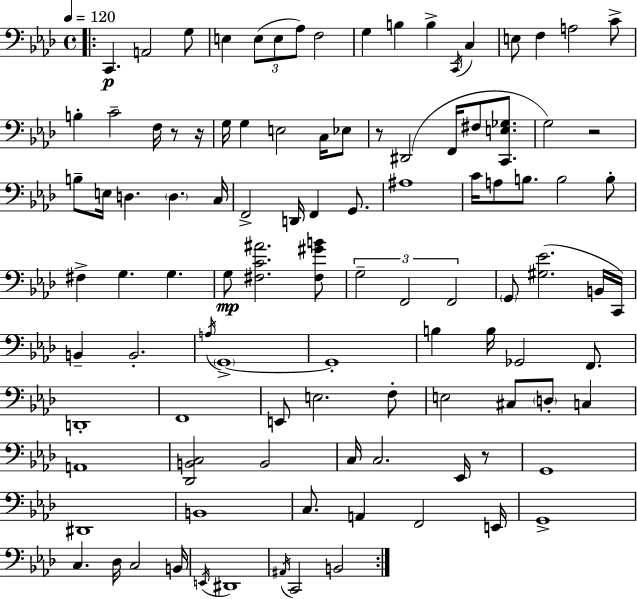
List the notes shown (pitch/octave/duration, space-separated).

C2/q. A2/h G3/e E3/q 3(E3/e E3/e Ab3/e) F3/h G3/q B3/q B3/q {C2/s} C3/q E3/e F3/q A3/h C4/e B3/q C4/h F3/s R/e R/s G3/s G3/q E3/h C3/s Eb3/e R/e D#2/h F2/s F#3/e [C2,E3,Gb3]/e. G3/h R/h B3/e E3/s D3/q. D3/q. C3/s F2/h D2/s F2/q G2/e. A#3/w C4/s A3/e B3/e. B3/h B3/e F#3/q G3/q. G3/q. G3/e [F#3,C4,A#4]/h. [F#3,G#4,B4]/e 3(G3/h F2/h F2/h) G2/e [G#3,Eb4]/h. B2/s C2/s B2/q B2/h. {A3/s} G2/w G2/w B3/q B3/s Gb2/h F2/e. D2/w F2/w E2/e E3/h. F3/e E3/h C#3/e D3/e C3/q A2/w [Db2,B2,C3]/h B2/h C3/s C3/h. Eb2/s R/e G2/w D#2/w B2/w C3/e. A2/q F2/h E2/s G2/w C3/q. Db3/s C3/h B2/s {E2/s} D#2/w {A#2/s} C2/h B2/h